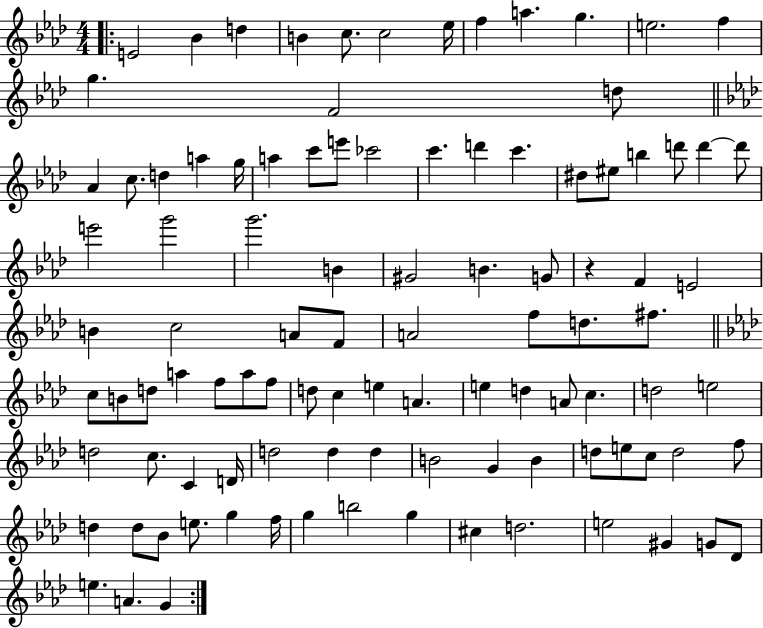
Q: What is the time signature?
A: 4/4